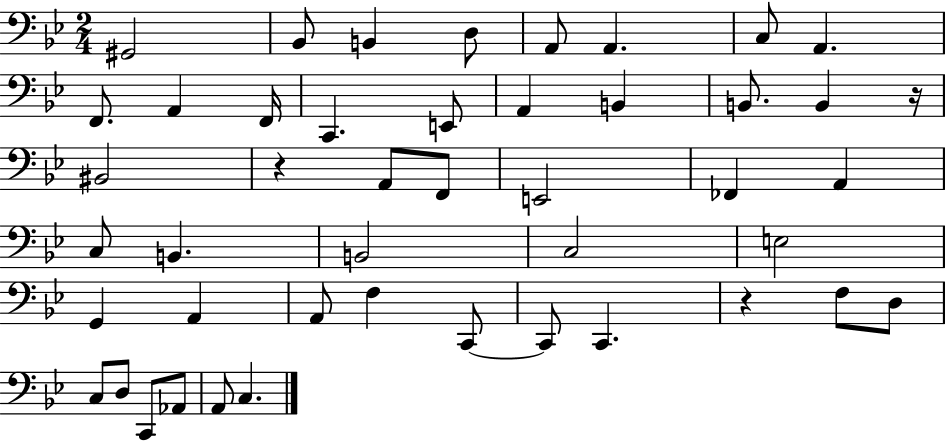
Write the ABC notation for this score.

X:1
T:
M:2/4
L:1/8
K:Bb clef=bass
^G,,4 | B,, =B,,2 D, | A,, A,,3 | C, A,,3 |
F,,3/2 A,,2 F,,/2 | C,,3 =E,, | A,,2 =B,,2 | =B,,3/2 =B,,2 z/2 |
^B,,4 | z2 A,, F,, | =E,,4 | _F,,2 A,,2 |
C, =B,,3 | =B,,4 | C,4 | =E,4 |
G,,2 A,,2 | A,, F,2 C,,- | C,, C,,3 | z2 F, D, |
C, D, C,, _A,, | A,, C,3 |]